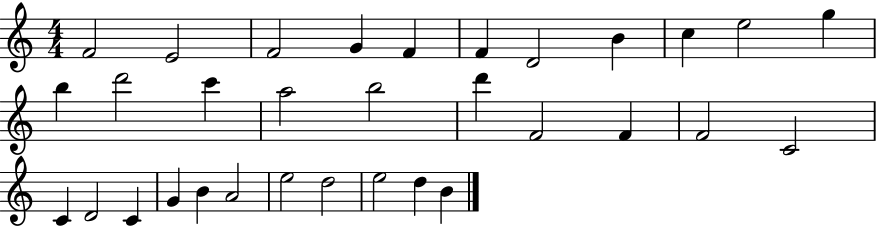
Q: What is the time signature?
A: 4/4